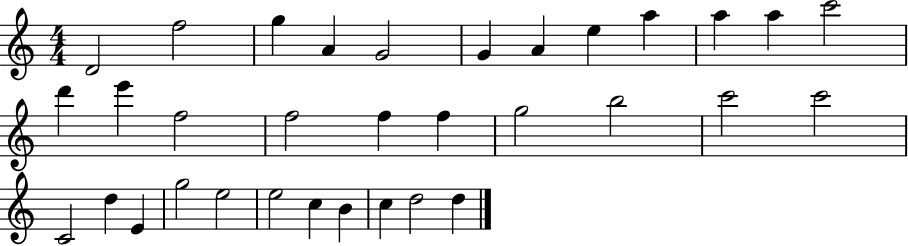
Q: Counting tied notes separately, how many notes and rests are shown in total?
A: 33